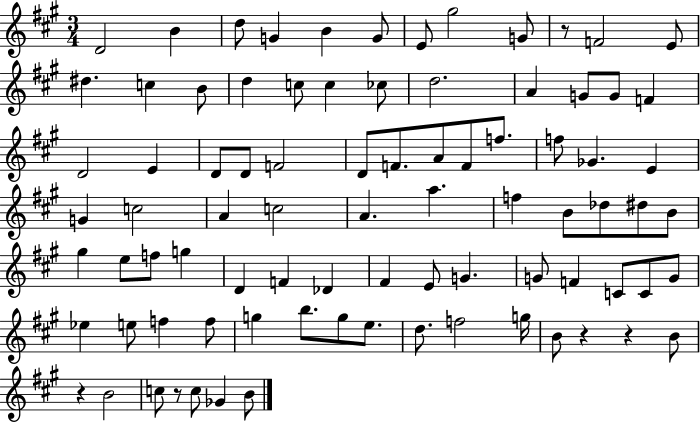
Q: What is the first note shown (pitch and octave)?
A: D4